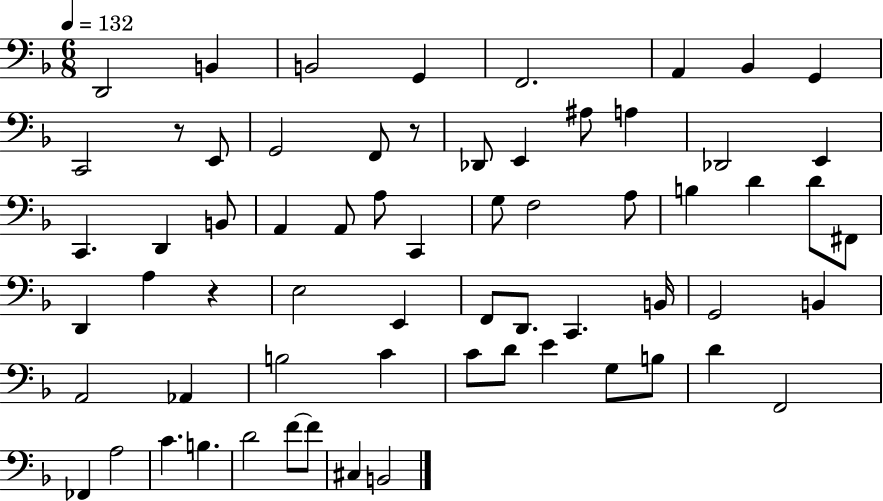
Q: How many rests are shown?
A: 3